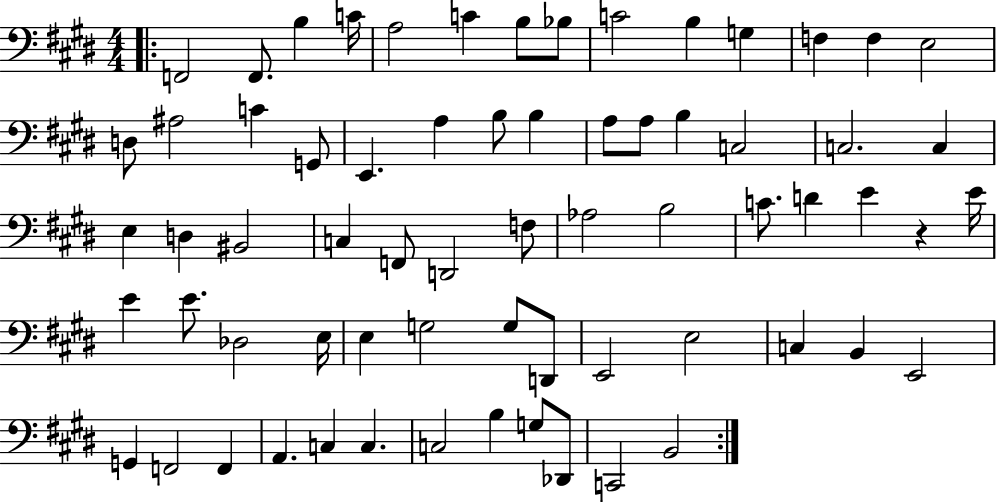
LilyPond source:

{
  \clef bass
  \numericTimeSignature
  \time 4/4
  \key e \major
  \repeat volta 2 { \bar ".|:" f,2 f,8. b4 c'16 | a2 c'4 b8 bes8 | c'2 b4 g4 | f4 f4 e2 | \break d8 ais2 c'4 g,8 | e,4. a4 b8 b4 | a8 a8 b4 c2 | c2. c4 | \break e4 d4 bis,2 | c4 f,8 d,2 f8 | aes2 b2 | c'8. d'4 e'4 r4 e'16 | \break e'4 e'8. des2 e16 | e4 g2 g8 d,8 | e,2 e2 | c4 b,4 e,2 | \break g,4 f,2 f,4 | a,4. c4 c4. | c2 b4 g8 des,8 | c,2 b,2 | \break }
}